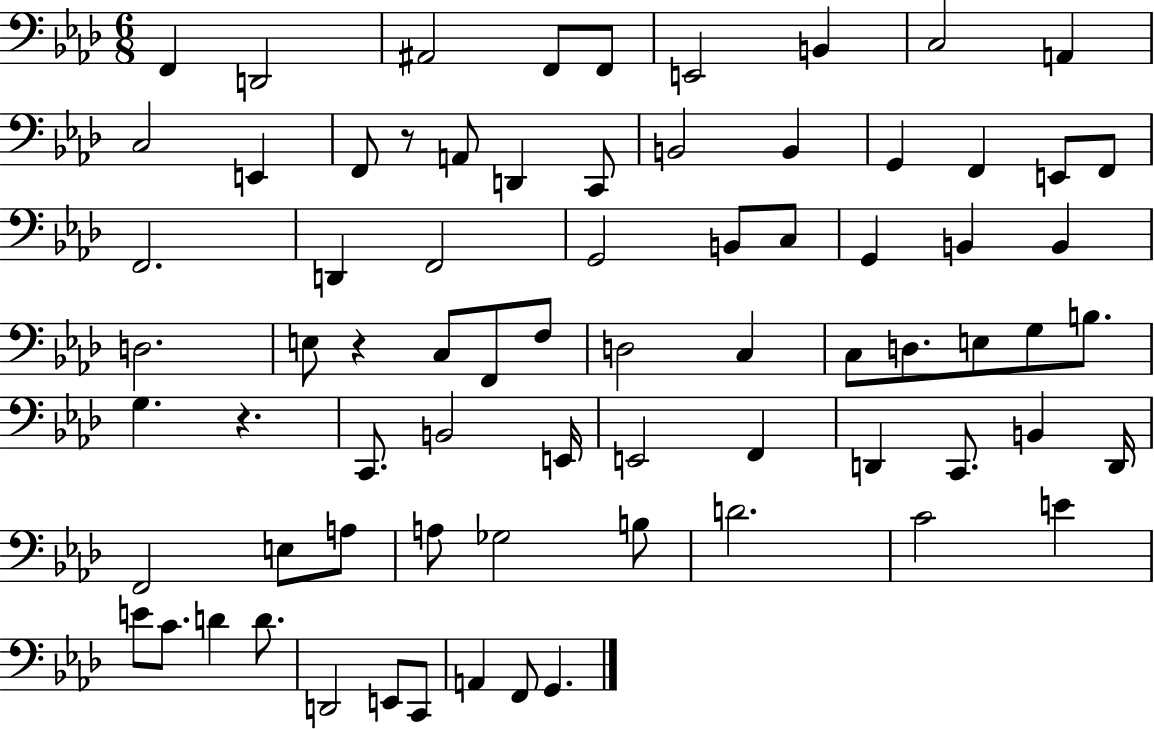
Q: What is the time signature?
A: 6/8